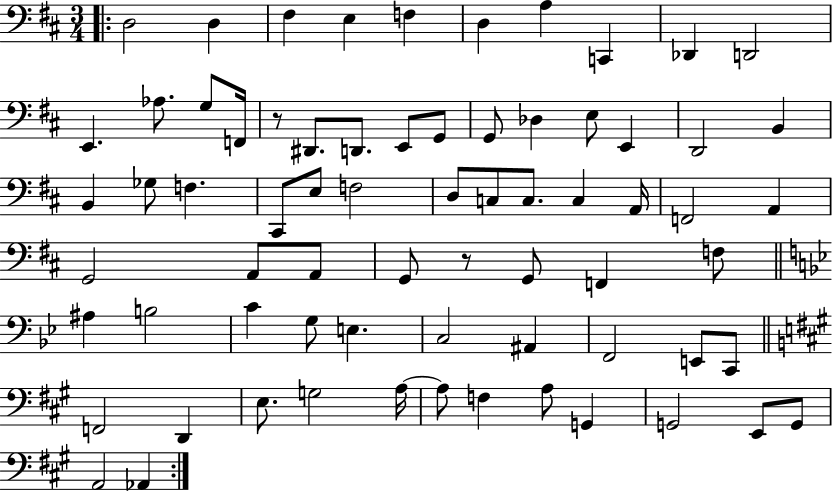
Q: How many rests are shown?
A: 2